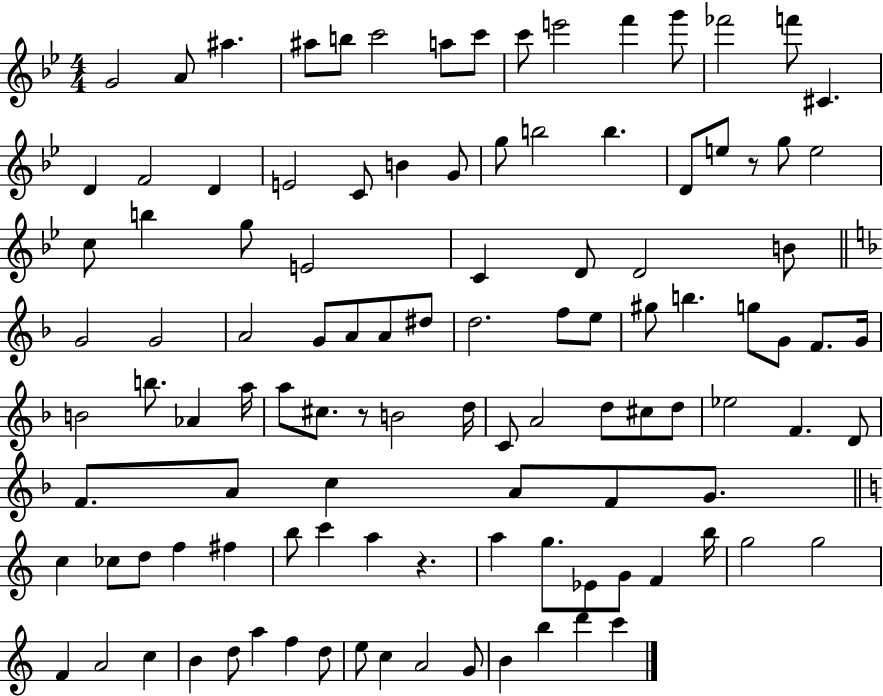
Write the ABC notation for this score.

X:1
T:
M:4/4
L:1/8
K:Bb
G4 A ^a3 | ^a =b c'4 =a c' | c' =e'4 f'2 g' | _f'4 =f' ^C3 |
D2 F4 D2 | =E4 C =B2 G | g =b4 =b3 | D =e z g =e4 |
c =b2 g =E4 | C2 D D4 =B ||
K:F
G4 G4 | A4 G A A ^d | d6 f e | ^g =b3 =g =G F3/2 =G/2 |
=B4 =b3/2 _A2 =a/2 | a ^c3/2 z =B4 d/2 | C A4 d ^c d | _e4 F3 D |
F3/2 A c2 A F G3/2 ||
K:C
c2 _c d f2 ^f2 | b c'2 a2 z3 | a2 g3/2 _E G F2 b/2 | g4 g4 |
F2 A4 c2 | B2 d a2 f2 d | e c2 A4 G | B2 b2 d'2 c'2 |]